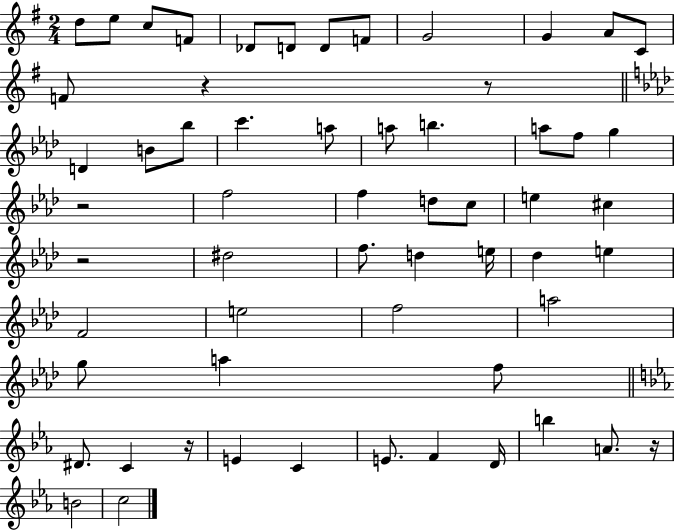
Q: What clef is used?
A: treble